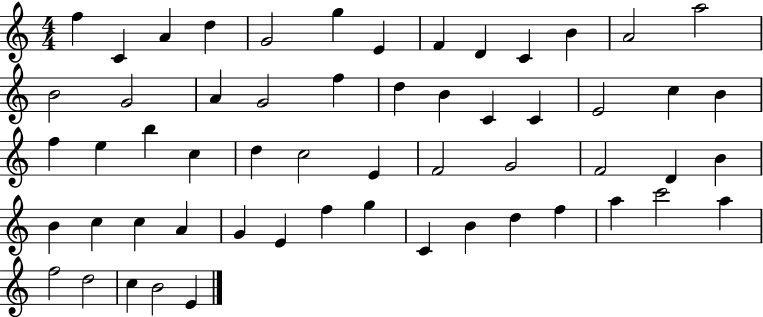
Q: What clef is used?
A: treble